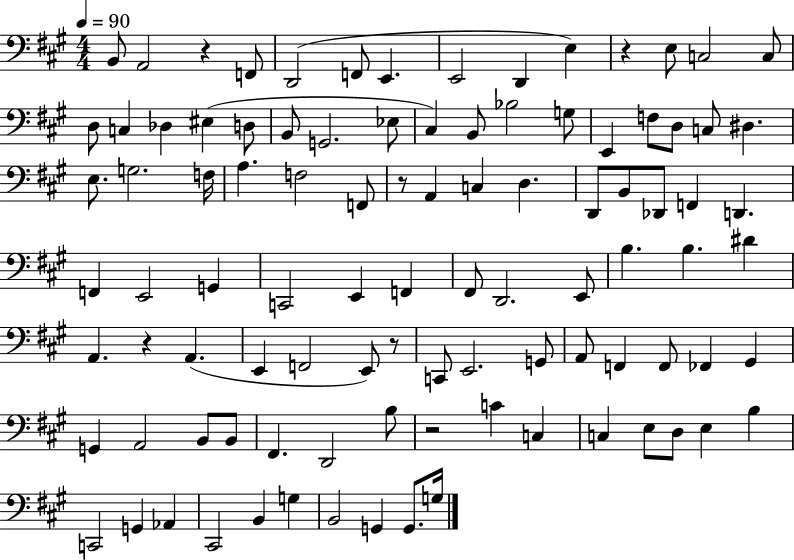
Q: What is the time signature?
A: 4/4